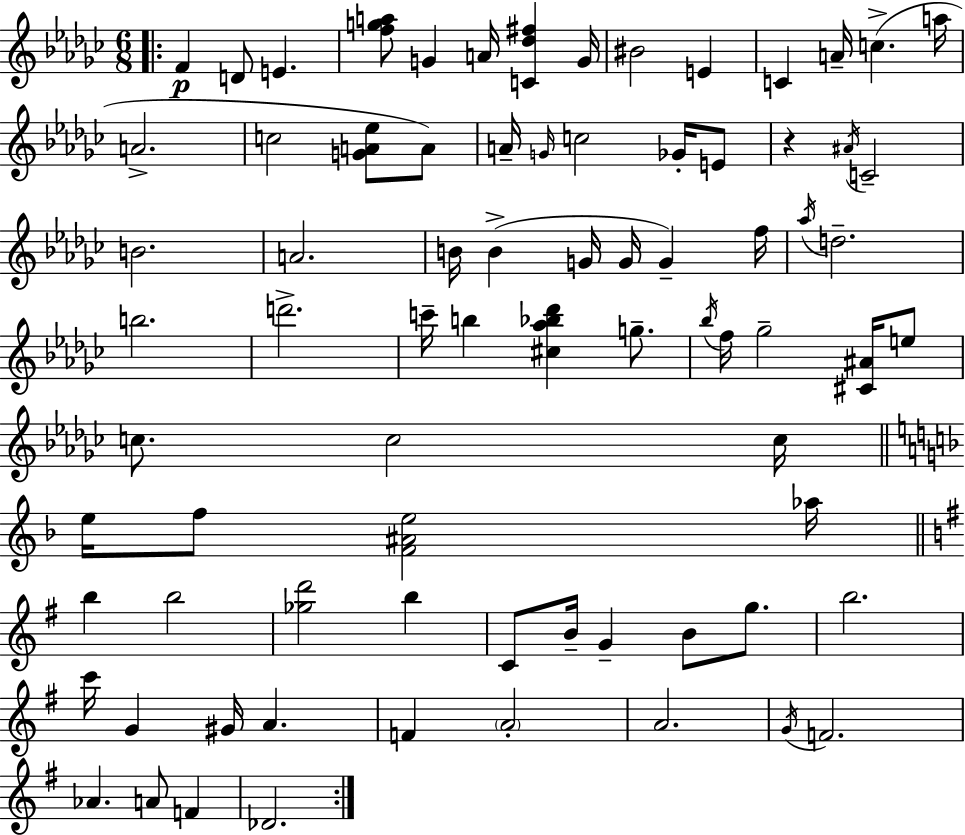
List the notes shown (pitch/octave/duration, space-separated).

F4/q D4/e E4/q. [F5,G5,A5]/e G4/q A4/s [C4,Db5,F#5]/q G4/s B#4/h E4/q C4/q A4/s C5/q. A5/s A4/h. C5/h [G4,A4,Eb5]/e A4/e A4/s {G4/s} C5/h Gb4/s E4/e R/q {A#4/s} C4/h B4/h. A4/h. B4/s B4/q G4/s G4/s G4/q F5/s {Ab5/s} D5/h. B5/h. D6/h. C6/s B5/q [C#5,Ab5,Bb5,Db6]/q G5/e. {Bb5/s} F5/s Gb5/h [C#4,A#4]/s E5/e C5/e. C5/h C5/s E5/s F5/e [F4,A#4,E5]/h Ab5/s B5/q B5/h [Gb5,D6]/h B5/q C4/e B4/s G4/q B4/e G5/e. B5/h. C6/s G4/q G#4/s A4/q. F4/q A4/h A4/h. {G4/s} F4/h. Ab4/q. A4/e F4/q Db4/h.